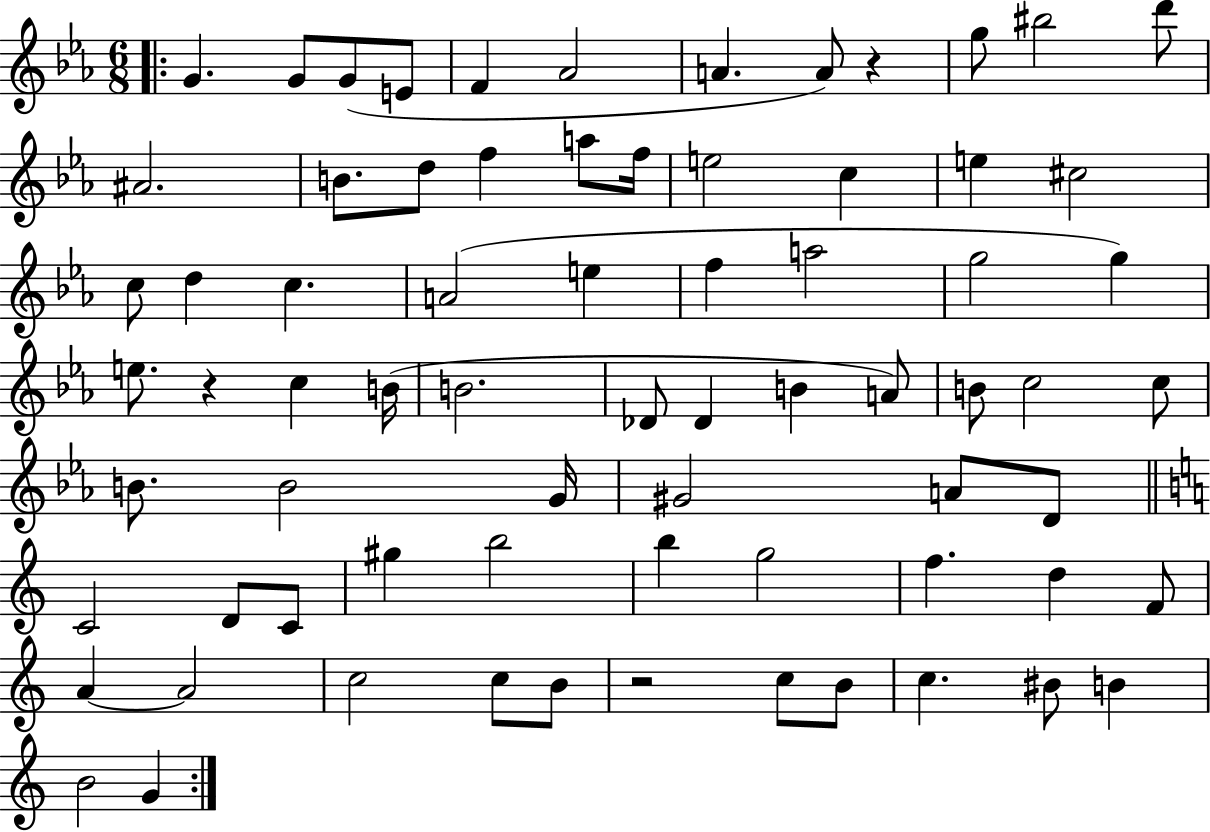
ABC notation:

X:1
T:
M:6/8
L:1/8
K:Eb
|: G3 G (G =E | F2 A4 | =A3 =A) z2 | g ^b4 d' |
^A6 | =B3/2 d f2 =a f/2 | =e4 c2 | =e2 ^c4 |
c d2 c3 | (=A4 =e2 | f2 =a4 | g4 g2) |
=e3/2 z2 c2 (=B/2 | =B6 | _D _D2 =B2 =A) | =B c4 c |
=B3/2 =B4 G/2 | ^G4 =A D ||
K:Am
C4 D C | ^g2 b4 | b2 g4 | f3 d2 F |
A2- A4 | c4 c B | z4 c B | c3 ^B =B2 |
B4 G2 :|